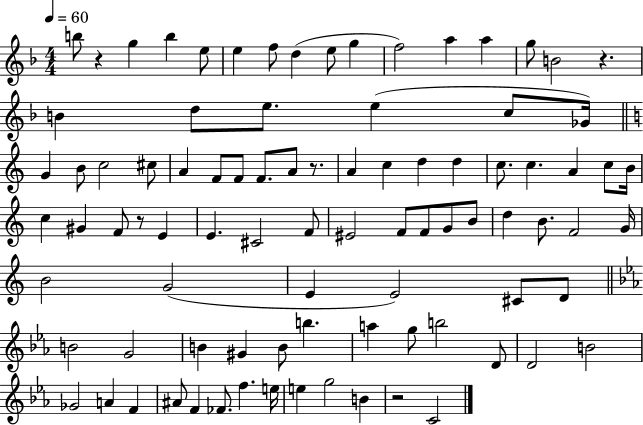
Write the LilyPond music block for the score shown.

{
  \clef treble
  \numericTimeSignature
  \time 4/4
  \key f \major
  \tempo 4 = 60
  b''8 r4 g''4 b''4 e''8 | e''4 f''8 d''4( e''8 g''4 | f''2) a''4 a''4 | g''8 b'2 r4. | \break b'4 d''8 e''8. e''4( c''8 ges'16) | \bar "||" \break \key c \major g'4 b'8 c''2 cis''8 | a'4 f'8 f'8 f'8. a'8 r8. | a'4 c''4 d''4 d''4 | c''8. c''4. a'4 c''8 b'16 | \break c''4 gis'4 f'8 r8 e'4 | e'4. cis'2 f'8 | eis'2 f'8 f'8 g'8 b'8 | d''4 b'8. f'2 g'16 | \break b'2 g'2( | e'4 e'2) cis'8 d'8 | \bar "||" \break \key c \minor b'2 g'2 | b'4 gis'4 b'8 b''4. | a''4 g''8 b''2 d'8 | d'2 b'2 | \break ges'2 a'4 f'4 | ais'8 f'4 fes'8. f''4. e''16 | e''4 g''2 b'4 | r2 c'2 | \break \bar "|."
}